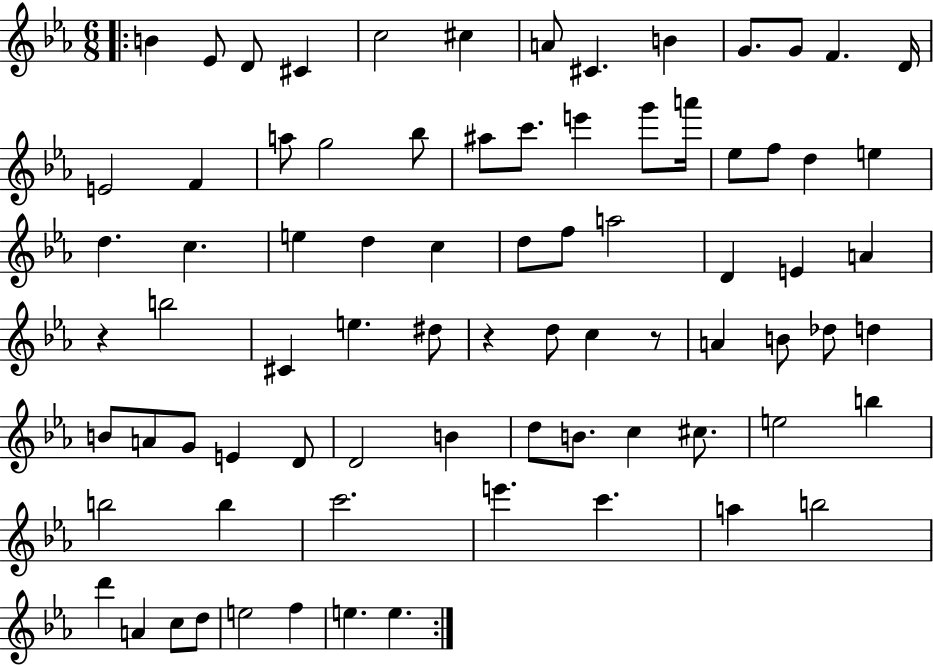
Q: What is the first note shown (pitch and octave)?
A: B4